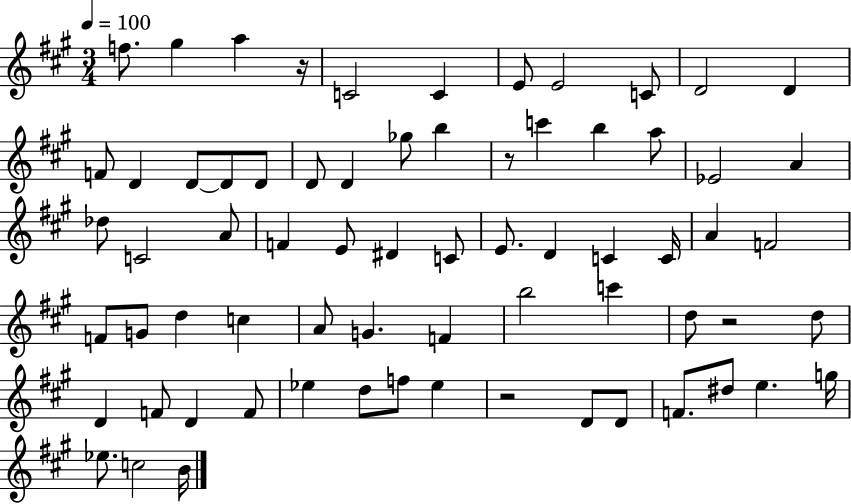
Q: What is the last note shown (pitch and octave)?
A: B4